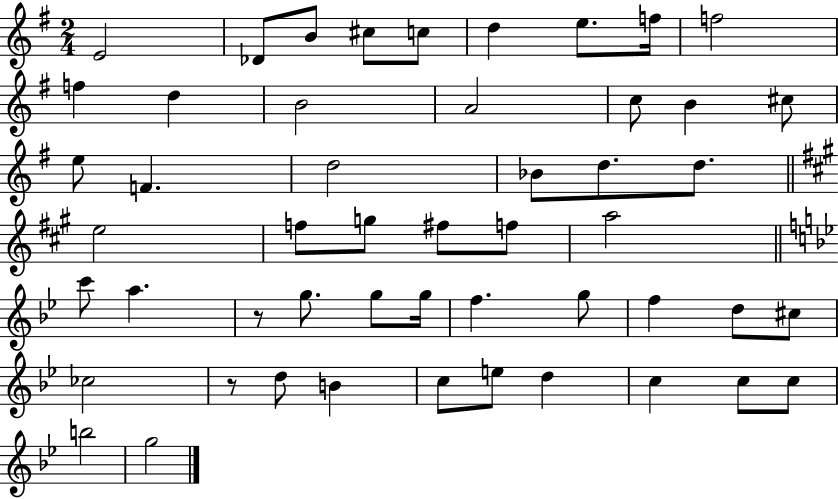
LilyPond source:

{
  \clef treble
  \numericTimeSignature
  \time 2/4
  \key g \major
  e'2 | des'8 b'8 cis''8 c''8 | d''4 e''8. f''16 | f''2 | \break f''4 d''4 | b'2 | a'2 | c''8 b'4 cis''8 | \break e''8 f'4. | d''2 | bes'8 d''8. d''8. | \bar "||" \break \key a \major e''2 | f''8 g''8 fis''8 f''8 | a''2 | \bar "||" \break \key g \minor c'''8 a''4. | r8 g''8. g''8 g''16 | f''4. g''8 | f''4 d''8 cis''8 | \break ces''2 | r8 d''8 b'4 | c''8 e''8 d''4 | c''4 c''8 c''8 | \break b''2 | g''2 | \bar "|."
}